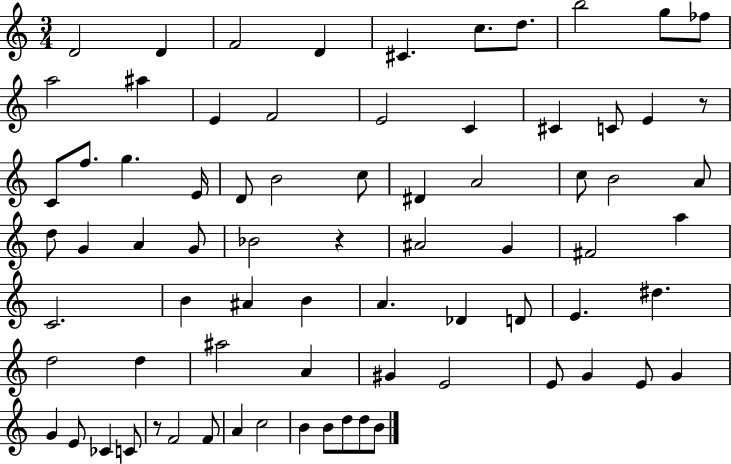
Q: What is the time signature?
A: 3/4